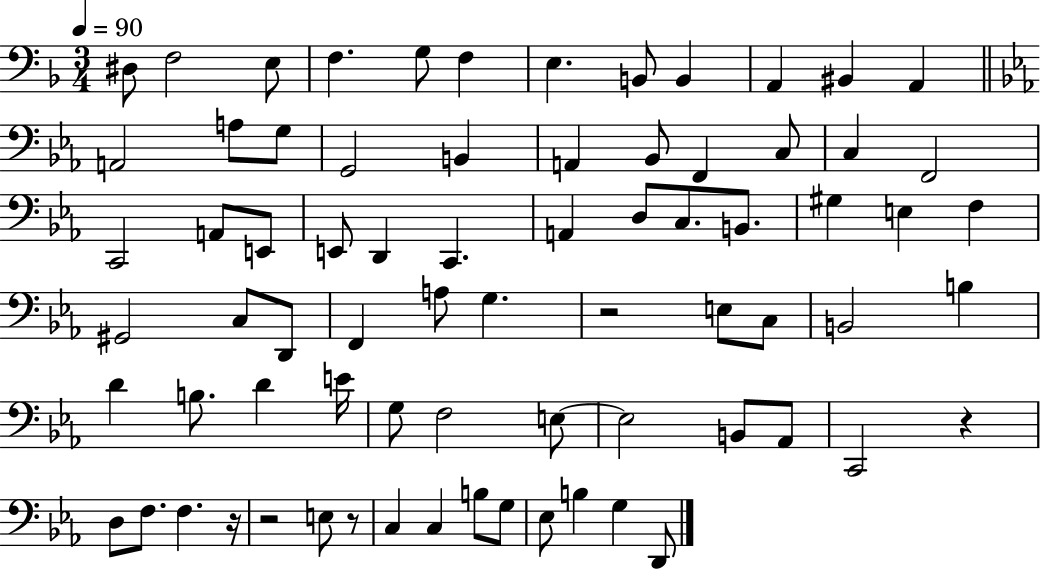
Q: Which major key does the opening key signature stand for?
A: F major